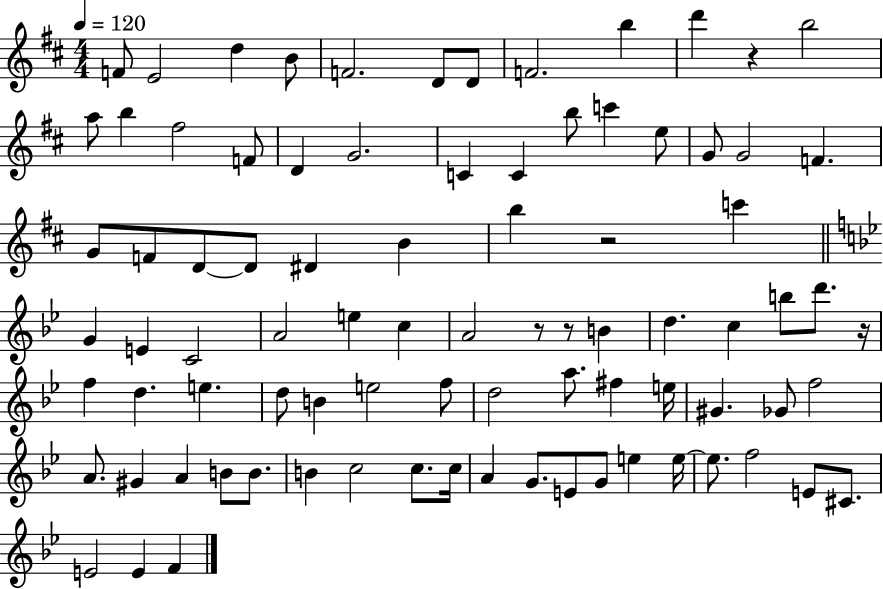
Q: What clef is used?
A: treble